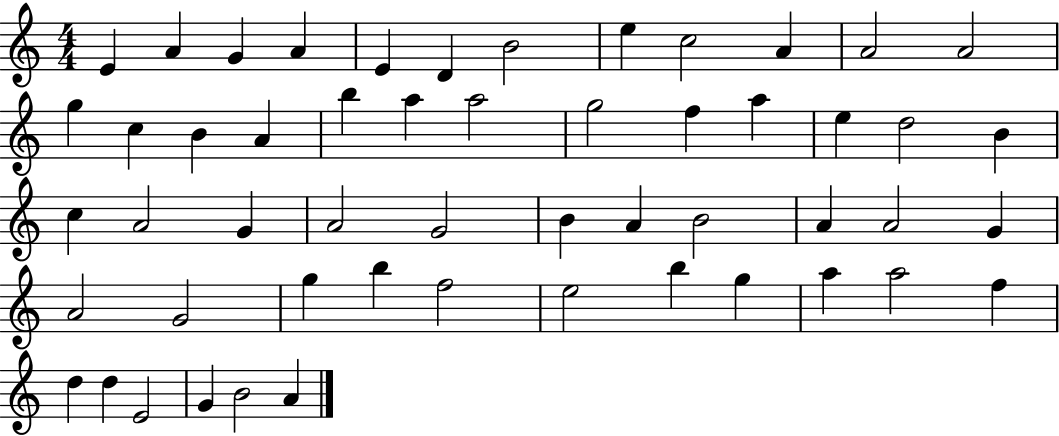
{
  \clef treble
  \numericTimeSignature
  \time 4/4
  \key c \major
  e'4 a'4 g'4 a'4 | e'4 d'4 b'2 | e''4 c''2 a'4 | a'2 a'2 | \break g''4 c''4 b'4 a'4 | b''4 a''4 a''2 | g''2 f''4 a''4 | e''4 d''2 b'4 | \break c''4 a'2 g'4 | a'2 g'2 | b'4 a'4 b'2 | a'4 a'2 g'4 | \break a'2 g'2 | g''4 b''4 f''2 | e''2 b''4 g''4 | a''4 a''2 f''4 | \break d''4 d''4 e'2 | g'4 b'2 a'4 | \bar "|."
}